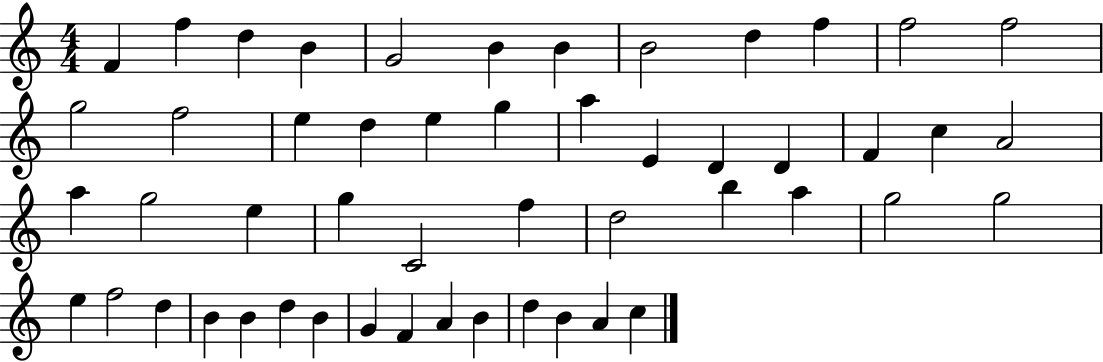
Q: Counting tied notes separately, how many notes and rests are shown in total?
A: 51